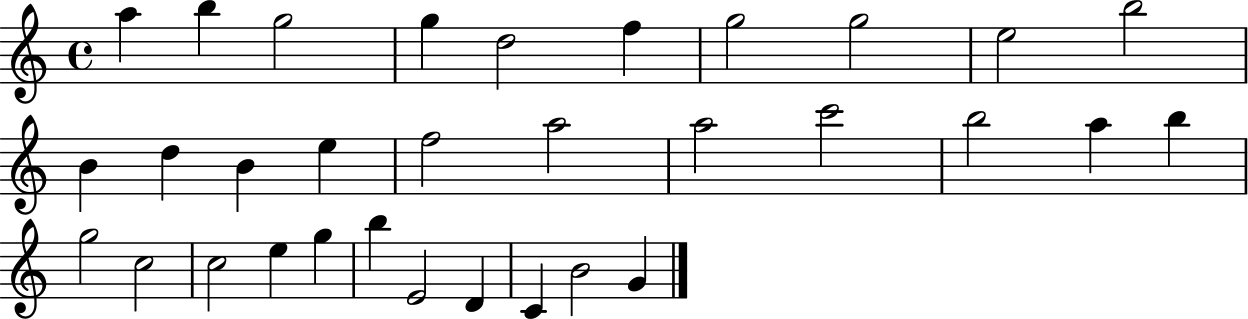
{
  \clef treble
  \time 4/4
  \defaultTimeSignature
  \key c \major
  a''4 b''4 g''2 | g''4 d''2 f''4 | g''2 g''2 | e''2 b''2 | \break b'4 d''4 b'4 e''4 | f''2 a''2 | a''2 c'''2 | b''2 a''4 b''4 | \break g''2 c''2 | c''2 e''4 g''4 | b''4 e'2 d'4 | c'4 b'2 g'4 | \break \bar "|."
}